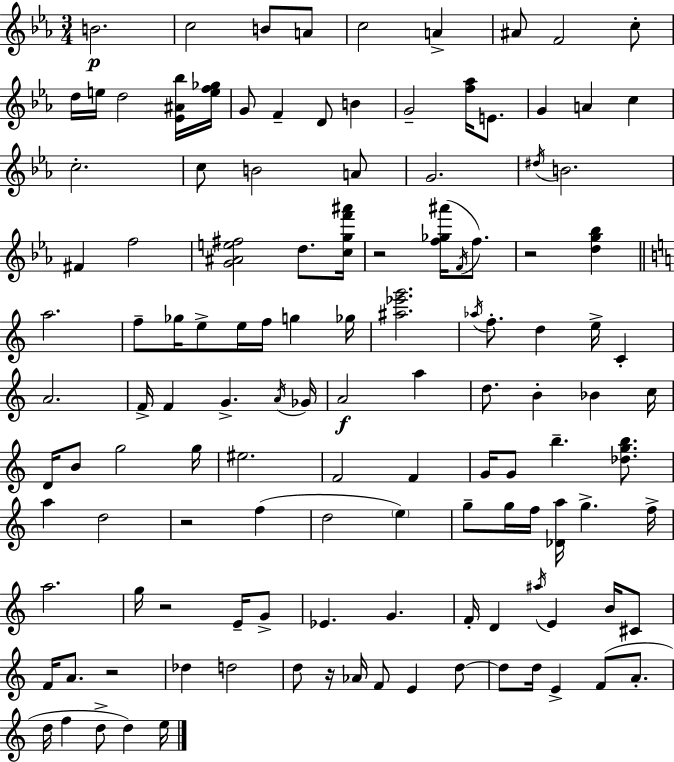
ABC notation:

X:1
T:
M:3/4
L:1/8
K:Cm
!p!=B6 | c4 =B =A | c4 !accent!=A2 | ^A F4 .c |
d/2 =e/2 d4 [_E^Ab]/2 [=ef_g]/2 | G !tenuto!F2 D =B2 | !tenuto!G4 [fa]/2 =E3/2 | G2 =A2 c2 |
.c6 | c =B4 =A | G6 | {/^d/2} =B6 |
^F2 =f4 | [G^A=e^f]4 d3/2 [cg=f'^a']/2 | z4 ([f_g^a']/2 {/F/2} f3/2) | z4 [dgb]2 ||
K:C
a6 | !tenuto!f _g/2 !accent!e e/2 f/2 =g2 _g/2 | [^a_e'g']6 | {/_a/2} .f3/2 d2 !accent!e/2 .C2 |
A6 | !accent!F/2 F2 !accent!G3 {/A/2} _G/2 | !f!A4 a2 | d3/2 .B2 _B2 c/2 |
D/2 B g4 g/2 | ^e6 | F4 F2 | G/2 G !tenuto!b3 [_dgb]3/2 |
a2 d4 | z4 (f2 | d4 e2) | !tenuto!g g/2 f/2 [_Da]/2 !accent!g3 !accent!f/2 |
a6 | g/2 z4 !tenuto!E/2 !accent!G | _E3 G3 | .F/2 D2 {/^a/2} E2 B/2 ^C |
F/2 A3/2 z4 | _d2 =d4 | d z/2 _A/2 F E2 d- | d d/2 !accent!E2 (F .A3/2 |
d/2 f2 !accent!d d2) e/2 |]